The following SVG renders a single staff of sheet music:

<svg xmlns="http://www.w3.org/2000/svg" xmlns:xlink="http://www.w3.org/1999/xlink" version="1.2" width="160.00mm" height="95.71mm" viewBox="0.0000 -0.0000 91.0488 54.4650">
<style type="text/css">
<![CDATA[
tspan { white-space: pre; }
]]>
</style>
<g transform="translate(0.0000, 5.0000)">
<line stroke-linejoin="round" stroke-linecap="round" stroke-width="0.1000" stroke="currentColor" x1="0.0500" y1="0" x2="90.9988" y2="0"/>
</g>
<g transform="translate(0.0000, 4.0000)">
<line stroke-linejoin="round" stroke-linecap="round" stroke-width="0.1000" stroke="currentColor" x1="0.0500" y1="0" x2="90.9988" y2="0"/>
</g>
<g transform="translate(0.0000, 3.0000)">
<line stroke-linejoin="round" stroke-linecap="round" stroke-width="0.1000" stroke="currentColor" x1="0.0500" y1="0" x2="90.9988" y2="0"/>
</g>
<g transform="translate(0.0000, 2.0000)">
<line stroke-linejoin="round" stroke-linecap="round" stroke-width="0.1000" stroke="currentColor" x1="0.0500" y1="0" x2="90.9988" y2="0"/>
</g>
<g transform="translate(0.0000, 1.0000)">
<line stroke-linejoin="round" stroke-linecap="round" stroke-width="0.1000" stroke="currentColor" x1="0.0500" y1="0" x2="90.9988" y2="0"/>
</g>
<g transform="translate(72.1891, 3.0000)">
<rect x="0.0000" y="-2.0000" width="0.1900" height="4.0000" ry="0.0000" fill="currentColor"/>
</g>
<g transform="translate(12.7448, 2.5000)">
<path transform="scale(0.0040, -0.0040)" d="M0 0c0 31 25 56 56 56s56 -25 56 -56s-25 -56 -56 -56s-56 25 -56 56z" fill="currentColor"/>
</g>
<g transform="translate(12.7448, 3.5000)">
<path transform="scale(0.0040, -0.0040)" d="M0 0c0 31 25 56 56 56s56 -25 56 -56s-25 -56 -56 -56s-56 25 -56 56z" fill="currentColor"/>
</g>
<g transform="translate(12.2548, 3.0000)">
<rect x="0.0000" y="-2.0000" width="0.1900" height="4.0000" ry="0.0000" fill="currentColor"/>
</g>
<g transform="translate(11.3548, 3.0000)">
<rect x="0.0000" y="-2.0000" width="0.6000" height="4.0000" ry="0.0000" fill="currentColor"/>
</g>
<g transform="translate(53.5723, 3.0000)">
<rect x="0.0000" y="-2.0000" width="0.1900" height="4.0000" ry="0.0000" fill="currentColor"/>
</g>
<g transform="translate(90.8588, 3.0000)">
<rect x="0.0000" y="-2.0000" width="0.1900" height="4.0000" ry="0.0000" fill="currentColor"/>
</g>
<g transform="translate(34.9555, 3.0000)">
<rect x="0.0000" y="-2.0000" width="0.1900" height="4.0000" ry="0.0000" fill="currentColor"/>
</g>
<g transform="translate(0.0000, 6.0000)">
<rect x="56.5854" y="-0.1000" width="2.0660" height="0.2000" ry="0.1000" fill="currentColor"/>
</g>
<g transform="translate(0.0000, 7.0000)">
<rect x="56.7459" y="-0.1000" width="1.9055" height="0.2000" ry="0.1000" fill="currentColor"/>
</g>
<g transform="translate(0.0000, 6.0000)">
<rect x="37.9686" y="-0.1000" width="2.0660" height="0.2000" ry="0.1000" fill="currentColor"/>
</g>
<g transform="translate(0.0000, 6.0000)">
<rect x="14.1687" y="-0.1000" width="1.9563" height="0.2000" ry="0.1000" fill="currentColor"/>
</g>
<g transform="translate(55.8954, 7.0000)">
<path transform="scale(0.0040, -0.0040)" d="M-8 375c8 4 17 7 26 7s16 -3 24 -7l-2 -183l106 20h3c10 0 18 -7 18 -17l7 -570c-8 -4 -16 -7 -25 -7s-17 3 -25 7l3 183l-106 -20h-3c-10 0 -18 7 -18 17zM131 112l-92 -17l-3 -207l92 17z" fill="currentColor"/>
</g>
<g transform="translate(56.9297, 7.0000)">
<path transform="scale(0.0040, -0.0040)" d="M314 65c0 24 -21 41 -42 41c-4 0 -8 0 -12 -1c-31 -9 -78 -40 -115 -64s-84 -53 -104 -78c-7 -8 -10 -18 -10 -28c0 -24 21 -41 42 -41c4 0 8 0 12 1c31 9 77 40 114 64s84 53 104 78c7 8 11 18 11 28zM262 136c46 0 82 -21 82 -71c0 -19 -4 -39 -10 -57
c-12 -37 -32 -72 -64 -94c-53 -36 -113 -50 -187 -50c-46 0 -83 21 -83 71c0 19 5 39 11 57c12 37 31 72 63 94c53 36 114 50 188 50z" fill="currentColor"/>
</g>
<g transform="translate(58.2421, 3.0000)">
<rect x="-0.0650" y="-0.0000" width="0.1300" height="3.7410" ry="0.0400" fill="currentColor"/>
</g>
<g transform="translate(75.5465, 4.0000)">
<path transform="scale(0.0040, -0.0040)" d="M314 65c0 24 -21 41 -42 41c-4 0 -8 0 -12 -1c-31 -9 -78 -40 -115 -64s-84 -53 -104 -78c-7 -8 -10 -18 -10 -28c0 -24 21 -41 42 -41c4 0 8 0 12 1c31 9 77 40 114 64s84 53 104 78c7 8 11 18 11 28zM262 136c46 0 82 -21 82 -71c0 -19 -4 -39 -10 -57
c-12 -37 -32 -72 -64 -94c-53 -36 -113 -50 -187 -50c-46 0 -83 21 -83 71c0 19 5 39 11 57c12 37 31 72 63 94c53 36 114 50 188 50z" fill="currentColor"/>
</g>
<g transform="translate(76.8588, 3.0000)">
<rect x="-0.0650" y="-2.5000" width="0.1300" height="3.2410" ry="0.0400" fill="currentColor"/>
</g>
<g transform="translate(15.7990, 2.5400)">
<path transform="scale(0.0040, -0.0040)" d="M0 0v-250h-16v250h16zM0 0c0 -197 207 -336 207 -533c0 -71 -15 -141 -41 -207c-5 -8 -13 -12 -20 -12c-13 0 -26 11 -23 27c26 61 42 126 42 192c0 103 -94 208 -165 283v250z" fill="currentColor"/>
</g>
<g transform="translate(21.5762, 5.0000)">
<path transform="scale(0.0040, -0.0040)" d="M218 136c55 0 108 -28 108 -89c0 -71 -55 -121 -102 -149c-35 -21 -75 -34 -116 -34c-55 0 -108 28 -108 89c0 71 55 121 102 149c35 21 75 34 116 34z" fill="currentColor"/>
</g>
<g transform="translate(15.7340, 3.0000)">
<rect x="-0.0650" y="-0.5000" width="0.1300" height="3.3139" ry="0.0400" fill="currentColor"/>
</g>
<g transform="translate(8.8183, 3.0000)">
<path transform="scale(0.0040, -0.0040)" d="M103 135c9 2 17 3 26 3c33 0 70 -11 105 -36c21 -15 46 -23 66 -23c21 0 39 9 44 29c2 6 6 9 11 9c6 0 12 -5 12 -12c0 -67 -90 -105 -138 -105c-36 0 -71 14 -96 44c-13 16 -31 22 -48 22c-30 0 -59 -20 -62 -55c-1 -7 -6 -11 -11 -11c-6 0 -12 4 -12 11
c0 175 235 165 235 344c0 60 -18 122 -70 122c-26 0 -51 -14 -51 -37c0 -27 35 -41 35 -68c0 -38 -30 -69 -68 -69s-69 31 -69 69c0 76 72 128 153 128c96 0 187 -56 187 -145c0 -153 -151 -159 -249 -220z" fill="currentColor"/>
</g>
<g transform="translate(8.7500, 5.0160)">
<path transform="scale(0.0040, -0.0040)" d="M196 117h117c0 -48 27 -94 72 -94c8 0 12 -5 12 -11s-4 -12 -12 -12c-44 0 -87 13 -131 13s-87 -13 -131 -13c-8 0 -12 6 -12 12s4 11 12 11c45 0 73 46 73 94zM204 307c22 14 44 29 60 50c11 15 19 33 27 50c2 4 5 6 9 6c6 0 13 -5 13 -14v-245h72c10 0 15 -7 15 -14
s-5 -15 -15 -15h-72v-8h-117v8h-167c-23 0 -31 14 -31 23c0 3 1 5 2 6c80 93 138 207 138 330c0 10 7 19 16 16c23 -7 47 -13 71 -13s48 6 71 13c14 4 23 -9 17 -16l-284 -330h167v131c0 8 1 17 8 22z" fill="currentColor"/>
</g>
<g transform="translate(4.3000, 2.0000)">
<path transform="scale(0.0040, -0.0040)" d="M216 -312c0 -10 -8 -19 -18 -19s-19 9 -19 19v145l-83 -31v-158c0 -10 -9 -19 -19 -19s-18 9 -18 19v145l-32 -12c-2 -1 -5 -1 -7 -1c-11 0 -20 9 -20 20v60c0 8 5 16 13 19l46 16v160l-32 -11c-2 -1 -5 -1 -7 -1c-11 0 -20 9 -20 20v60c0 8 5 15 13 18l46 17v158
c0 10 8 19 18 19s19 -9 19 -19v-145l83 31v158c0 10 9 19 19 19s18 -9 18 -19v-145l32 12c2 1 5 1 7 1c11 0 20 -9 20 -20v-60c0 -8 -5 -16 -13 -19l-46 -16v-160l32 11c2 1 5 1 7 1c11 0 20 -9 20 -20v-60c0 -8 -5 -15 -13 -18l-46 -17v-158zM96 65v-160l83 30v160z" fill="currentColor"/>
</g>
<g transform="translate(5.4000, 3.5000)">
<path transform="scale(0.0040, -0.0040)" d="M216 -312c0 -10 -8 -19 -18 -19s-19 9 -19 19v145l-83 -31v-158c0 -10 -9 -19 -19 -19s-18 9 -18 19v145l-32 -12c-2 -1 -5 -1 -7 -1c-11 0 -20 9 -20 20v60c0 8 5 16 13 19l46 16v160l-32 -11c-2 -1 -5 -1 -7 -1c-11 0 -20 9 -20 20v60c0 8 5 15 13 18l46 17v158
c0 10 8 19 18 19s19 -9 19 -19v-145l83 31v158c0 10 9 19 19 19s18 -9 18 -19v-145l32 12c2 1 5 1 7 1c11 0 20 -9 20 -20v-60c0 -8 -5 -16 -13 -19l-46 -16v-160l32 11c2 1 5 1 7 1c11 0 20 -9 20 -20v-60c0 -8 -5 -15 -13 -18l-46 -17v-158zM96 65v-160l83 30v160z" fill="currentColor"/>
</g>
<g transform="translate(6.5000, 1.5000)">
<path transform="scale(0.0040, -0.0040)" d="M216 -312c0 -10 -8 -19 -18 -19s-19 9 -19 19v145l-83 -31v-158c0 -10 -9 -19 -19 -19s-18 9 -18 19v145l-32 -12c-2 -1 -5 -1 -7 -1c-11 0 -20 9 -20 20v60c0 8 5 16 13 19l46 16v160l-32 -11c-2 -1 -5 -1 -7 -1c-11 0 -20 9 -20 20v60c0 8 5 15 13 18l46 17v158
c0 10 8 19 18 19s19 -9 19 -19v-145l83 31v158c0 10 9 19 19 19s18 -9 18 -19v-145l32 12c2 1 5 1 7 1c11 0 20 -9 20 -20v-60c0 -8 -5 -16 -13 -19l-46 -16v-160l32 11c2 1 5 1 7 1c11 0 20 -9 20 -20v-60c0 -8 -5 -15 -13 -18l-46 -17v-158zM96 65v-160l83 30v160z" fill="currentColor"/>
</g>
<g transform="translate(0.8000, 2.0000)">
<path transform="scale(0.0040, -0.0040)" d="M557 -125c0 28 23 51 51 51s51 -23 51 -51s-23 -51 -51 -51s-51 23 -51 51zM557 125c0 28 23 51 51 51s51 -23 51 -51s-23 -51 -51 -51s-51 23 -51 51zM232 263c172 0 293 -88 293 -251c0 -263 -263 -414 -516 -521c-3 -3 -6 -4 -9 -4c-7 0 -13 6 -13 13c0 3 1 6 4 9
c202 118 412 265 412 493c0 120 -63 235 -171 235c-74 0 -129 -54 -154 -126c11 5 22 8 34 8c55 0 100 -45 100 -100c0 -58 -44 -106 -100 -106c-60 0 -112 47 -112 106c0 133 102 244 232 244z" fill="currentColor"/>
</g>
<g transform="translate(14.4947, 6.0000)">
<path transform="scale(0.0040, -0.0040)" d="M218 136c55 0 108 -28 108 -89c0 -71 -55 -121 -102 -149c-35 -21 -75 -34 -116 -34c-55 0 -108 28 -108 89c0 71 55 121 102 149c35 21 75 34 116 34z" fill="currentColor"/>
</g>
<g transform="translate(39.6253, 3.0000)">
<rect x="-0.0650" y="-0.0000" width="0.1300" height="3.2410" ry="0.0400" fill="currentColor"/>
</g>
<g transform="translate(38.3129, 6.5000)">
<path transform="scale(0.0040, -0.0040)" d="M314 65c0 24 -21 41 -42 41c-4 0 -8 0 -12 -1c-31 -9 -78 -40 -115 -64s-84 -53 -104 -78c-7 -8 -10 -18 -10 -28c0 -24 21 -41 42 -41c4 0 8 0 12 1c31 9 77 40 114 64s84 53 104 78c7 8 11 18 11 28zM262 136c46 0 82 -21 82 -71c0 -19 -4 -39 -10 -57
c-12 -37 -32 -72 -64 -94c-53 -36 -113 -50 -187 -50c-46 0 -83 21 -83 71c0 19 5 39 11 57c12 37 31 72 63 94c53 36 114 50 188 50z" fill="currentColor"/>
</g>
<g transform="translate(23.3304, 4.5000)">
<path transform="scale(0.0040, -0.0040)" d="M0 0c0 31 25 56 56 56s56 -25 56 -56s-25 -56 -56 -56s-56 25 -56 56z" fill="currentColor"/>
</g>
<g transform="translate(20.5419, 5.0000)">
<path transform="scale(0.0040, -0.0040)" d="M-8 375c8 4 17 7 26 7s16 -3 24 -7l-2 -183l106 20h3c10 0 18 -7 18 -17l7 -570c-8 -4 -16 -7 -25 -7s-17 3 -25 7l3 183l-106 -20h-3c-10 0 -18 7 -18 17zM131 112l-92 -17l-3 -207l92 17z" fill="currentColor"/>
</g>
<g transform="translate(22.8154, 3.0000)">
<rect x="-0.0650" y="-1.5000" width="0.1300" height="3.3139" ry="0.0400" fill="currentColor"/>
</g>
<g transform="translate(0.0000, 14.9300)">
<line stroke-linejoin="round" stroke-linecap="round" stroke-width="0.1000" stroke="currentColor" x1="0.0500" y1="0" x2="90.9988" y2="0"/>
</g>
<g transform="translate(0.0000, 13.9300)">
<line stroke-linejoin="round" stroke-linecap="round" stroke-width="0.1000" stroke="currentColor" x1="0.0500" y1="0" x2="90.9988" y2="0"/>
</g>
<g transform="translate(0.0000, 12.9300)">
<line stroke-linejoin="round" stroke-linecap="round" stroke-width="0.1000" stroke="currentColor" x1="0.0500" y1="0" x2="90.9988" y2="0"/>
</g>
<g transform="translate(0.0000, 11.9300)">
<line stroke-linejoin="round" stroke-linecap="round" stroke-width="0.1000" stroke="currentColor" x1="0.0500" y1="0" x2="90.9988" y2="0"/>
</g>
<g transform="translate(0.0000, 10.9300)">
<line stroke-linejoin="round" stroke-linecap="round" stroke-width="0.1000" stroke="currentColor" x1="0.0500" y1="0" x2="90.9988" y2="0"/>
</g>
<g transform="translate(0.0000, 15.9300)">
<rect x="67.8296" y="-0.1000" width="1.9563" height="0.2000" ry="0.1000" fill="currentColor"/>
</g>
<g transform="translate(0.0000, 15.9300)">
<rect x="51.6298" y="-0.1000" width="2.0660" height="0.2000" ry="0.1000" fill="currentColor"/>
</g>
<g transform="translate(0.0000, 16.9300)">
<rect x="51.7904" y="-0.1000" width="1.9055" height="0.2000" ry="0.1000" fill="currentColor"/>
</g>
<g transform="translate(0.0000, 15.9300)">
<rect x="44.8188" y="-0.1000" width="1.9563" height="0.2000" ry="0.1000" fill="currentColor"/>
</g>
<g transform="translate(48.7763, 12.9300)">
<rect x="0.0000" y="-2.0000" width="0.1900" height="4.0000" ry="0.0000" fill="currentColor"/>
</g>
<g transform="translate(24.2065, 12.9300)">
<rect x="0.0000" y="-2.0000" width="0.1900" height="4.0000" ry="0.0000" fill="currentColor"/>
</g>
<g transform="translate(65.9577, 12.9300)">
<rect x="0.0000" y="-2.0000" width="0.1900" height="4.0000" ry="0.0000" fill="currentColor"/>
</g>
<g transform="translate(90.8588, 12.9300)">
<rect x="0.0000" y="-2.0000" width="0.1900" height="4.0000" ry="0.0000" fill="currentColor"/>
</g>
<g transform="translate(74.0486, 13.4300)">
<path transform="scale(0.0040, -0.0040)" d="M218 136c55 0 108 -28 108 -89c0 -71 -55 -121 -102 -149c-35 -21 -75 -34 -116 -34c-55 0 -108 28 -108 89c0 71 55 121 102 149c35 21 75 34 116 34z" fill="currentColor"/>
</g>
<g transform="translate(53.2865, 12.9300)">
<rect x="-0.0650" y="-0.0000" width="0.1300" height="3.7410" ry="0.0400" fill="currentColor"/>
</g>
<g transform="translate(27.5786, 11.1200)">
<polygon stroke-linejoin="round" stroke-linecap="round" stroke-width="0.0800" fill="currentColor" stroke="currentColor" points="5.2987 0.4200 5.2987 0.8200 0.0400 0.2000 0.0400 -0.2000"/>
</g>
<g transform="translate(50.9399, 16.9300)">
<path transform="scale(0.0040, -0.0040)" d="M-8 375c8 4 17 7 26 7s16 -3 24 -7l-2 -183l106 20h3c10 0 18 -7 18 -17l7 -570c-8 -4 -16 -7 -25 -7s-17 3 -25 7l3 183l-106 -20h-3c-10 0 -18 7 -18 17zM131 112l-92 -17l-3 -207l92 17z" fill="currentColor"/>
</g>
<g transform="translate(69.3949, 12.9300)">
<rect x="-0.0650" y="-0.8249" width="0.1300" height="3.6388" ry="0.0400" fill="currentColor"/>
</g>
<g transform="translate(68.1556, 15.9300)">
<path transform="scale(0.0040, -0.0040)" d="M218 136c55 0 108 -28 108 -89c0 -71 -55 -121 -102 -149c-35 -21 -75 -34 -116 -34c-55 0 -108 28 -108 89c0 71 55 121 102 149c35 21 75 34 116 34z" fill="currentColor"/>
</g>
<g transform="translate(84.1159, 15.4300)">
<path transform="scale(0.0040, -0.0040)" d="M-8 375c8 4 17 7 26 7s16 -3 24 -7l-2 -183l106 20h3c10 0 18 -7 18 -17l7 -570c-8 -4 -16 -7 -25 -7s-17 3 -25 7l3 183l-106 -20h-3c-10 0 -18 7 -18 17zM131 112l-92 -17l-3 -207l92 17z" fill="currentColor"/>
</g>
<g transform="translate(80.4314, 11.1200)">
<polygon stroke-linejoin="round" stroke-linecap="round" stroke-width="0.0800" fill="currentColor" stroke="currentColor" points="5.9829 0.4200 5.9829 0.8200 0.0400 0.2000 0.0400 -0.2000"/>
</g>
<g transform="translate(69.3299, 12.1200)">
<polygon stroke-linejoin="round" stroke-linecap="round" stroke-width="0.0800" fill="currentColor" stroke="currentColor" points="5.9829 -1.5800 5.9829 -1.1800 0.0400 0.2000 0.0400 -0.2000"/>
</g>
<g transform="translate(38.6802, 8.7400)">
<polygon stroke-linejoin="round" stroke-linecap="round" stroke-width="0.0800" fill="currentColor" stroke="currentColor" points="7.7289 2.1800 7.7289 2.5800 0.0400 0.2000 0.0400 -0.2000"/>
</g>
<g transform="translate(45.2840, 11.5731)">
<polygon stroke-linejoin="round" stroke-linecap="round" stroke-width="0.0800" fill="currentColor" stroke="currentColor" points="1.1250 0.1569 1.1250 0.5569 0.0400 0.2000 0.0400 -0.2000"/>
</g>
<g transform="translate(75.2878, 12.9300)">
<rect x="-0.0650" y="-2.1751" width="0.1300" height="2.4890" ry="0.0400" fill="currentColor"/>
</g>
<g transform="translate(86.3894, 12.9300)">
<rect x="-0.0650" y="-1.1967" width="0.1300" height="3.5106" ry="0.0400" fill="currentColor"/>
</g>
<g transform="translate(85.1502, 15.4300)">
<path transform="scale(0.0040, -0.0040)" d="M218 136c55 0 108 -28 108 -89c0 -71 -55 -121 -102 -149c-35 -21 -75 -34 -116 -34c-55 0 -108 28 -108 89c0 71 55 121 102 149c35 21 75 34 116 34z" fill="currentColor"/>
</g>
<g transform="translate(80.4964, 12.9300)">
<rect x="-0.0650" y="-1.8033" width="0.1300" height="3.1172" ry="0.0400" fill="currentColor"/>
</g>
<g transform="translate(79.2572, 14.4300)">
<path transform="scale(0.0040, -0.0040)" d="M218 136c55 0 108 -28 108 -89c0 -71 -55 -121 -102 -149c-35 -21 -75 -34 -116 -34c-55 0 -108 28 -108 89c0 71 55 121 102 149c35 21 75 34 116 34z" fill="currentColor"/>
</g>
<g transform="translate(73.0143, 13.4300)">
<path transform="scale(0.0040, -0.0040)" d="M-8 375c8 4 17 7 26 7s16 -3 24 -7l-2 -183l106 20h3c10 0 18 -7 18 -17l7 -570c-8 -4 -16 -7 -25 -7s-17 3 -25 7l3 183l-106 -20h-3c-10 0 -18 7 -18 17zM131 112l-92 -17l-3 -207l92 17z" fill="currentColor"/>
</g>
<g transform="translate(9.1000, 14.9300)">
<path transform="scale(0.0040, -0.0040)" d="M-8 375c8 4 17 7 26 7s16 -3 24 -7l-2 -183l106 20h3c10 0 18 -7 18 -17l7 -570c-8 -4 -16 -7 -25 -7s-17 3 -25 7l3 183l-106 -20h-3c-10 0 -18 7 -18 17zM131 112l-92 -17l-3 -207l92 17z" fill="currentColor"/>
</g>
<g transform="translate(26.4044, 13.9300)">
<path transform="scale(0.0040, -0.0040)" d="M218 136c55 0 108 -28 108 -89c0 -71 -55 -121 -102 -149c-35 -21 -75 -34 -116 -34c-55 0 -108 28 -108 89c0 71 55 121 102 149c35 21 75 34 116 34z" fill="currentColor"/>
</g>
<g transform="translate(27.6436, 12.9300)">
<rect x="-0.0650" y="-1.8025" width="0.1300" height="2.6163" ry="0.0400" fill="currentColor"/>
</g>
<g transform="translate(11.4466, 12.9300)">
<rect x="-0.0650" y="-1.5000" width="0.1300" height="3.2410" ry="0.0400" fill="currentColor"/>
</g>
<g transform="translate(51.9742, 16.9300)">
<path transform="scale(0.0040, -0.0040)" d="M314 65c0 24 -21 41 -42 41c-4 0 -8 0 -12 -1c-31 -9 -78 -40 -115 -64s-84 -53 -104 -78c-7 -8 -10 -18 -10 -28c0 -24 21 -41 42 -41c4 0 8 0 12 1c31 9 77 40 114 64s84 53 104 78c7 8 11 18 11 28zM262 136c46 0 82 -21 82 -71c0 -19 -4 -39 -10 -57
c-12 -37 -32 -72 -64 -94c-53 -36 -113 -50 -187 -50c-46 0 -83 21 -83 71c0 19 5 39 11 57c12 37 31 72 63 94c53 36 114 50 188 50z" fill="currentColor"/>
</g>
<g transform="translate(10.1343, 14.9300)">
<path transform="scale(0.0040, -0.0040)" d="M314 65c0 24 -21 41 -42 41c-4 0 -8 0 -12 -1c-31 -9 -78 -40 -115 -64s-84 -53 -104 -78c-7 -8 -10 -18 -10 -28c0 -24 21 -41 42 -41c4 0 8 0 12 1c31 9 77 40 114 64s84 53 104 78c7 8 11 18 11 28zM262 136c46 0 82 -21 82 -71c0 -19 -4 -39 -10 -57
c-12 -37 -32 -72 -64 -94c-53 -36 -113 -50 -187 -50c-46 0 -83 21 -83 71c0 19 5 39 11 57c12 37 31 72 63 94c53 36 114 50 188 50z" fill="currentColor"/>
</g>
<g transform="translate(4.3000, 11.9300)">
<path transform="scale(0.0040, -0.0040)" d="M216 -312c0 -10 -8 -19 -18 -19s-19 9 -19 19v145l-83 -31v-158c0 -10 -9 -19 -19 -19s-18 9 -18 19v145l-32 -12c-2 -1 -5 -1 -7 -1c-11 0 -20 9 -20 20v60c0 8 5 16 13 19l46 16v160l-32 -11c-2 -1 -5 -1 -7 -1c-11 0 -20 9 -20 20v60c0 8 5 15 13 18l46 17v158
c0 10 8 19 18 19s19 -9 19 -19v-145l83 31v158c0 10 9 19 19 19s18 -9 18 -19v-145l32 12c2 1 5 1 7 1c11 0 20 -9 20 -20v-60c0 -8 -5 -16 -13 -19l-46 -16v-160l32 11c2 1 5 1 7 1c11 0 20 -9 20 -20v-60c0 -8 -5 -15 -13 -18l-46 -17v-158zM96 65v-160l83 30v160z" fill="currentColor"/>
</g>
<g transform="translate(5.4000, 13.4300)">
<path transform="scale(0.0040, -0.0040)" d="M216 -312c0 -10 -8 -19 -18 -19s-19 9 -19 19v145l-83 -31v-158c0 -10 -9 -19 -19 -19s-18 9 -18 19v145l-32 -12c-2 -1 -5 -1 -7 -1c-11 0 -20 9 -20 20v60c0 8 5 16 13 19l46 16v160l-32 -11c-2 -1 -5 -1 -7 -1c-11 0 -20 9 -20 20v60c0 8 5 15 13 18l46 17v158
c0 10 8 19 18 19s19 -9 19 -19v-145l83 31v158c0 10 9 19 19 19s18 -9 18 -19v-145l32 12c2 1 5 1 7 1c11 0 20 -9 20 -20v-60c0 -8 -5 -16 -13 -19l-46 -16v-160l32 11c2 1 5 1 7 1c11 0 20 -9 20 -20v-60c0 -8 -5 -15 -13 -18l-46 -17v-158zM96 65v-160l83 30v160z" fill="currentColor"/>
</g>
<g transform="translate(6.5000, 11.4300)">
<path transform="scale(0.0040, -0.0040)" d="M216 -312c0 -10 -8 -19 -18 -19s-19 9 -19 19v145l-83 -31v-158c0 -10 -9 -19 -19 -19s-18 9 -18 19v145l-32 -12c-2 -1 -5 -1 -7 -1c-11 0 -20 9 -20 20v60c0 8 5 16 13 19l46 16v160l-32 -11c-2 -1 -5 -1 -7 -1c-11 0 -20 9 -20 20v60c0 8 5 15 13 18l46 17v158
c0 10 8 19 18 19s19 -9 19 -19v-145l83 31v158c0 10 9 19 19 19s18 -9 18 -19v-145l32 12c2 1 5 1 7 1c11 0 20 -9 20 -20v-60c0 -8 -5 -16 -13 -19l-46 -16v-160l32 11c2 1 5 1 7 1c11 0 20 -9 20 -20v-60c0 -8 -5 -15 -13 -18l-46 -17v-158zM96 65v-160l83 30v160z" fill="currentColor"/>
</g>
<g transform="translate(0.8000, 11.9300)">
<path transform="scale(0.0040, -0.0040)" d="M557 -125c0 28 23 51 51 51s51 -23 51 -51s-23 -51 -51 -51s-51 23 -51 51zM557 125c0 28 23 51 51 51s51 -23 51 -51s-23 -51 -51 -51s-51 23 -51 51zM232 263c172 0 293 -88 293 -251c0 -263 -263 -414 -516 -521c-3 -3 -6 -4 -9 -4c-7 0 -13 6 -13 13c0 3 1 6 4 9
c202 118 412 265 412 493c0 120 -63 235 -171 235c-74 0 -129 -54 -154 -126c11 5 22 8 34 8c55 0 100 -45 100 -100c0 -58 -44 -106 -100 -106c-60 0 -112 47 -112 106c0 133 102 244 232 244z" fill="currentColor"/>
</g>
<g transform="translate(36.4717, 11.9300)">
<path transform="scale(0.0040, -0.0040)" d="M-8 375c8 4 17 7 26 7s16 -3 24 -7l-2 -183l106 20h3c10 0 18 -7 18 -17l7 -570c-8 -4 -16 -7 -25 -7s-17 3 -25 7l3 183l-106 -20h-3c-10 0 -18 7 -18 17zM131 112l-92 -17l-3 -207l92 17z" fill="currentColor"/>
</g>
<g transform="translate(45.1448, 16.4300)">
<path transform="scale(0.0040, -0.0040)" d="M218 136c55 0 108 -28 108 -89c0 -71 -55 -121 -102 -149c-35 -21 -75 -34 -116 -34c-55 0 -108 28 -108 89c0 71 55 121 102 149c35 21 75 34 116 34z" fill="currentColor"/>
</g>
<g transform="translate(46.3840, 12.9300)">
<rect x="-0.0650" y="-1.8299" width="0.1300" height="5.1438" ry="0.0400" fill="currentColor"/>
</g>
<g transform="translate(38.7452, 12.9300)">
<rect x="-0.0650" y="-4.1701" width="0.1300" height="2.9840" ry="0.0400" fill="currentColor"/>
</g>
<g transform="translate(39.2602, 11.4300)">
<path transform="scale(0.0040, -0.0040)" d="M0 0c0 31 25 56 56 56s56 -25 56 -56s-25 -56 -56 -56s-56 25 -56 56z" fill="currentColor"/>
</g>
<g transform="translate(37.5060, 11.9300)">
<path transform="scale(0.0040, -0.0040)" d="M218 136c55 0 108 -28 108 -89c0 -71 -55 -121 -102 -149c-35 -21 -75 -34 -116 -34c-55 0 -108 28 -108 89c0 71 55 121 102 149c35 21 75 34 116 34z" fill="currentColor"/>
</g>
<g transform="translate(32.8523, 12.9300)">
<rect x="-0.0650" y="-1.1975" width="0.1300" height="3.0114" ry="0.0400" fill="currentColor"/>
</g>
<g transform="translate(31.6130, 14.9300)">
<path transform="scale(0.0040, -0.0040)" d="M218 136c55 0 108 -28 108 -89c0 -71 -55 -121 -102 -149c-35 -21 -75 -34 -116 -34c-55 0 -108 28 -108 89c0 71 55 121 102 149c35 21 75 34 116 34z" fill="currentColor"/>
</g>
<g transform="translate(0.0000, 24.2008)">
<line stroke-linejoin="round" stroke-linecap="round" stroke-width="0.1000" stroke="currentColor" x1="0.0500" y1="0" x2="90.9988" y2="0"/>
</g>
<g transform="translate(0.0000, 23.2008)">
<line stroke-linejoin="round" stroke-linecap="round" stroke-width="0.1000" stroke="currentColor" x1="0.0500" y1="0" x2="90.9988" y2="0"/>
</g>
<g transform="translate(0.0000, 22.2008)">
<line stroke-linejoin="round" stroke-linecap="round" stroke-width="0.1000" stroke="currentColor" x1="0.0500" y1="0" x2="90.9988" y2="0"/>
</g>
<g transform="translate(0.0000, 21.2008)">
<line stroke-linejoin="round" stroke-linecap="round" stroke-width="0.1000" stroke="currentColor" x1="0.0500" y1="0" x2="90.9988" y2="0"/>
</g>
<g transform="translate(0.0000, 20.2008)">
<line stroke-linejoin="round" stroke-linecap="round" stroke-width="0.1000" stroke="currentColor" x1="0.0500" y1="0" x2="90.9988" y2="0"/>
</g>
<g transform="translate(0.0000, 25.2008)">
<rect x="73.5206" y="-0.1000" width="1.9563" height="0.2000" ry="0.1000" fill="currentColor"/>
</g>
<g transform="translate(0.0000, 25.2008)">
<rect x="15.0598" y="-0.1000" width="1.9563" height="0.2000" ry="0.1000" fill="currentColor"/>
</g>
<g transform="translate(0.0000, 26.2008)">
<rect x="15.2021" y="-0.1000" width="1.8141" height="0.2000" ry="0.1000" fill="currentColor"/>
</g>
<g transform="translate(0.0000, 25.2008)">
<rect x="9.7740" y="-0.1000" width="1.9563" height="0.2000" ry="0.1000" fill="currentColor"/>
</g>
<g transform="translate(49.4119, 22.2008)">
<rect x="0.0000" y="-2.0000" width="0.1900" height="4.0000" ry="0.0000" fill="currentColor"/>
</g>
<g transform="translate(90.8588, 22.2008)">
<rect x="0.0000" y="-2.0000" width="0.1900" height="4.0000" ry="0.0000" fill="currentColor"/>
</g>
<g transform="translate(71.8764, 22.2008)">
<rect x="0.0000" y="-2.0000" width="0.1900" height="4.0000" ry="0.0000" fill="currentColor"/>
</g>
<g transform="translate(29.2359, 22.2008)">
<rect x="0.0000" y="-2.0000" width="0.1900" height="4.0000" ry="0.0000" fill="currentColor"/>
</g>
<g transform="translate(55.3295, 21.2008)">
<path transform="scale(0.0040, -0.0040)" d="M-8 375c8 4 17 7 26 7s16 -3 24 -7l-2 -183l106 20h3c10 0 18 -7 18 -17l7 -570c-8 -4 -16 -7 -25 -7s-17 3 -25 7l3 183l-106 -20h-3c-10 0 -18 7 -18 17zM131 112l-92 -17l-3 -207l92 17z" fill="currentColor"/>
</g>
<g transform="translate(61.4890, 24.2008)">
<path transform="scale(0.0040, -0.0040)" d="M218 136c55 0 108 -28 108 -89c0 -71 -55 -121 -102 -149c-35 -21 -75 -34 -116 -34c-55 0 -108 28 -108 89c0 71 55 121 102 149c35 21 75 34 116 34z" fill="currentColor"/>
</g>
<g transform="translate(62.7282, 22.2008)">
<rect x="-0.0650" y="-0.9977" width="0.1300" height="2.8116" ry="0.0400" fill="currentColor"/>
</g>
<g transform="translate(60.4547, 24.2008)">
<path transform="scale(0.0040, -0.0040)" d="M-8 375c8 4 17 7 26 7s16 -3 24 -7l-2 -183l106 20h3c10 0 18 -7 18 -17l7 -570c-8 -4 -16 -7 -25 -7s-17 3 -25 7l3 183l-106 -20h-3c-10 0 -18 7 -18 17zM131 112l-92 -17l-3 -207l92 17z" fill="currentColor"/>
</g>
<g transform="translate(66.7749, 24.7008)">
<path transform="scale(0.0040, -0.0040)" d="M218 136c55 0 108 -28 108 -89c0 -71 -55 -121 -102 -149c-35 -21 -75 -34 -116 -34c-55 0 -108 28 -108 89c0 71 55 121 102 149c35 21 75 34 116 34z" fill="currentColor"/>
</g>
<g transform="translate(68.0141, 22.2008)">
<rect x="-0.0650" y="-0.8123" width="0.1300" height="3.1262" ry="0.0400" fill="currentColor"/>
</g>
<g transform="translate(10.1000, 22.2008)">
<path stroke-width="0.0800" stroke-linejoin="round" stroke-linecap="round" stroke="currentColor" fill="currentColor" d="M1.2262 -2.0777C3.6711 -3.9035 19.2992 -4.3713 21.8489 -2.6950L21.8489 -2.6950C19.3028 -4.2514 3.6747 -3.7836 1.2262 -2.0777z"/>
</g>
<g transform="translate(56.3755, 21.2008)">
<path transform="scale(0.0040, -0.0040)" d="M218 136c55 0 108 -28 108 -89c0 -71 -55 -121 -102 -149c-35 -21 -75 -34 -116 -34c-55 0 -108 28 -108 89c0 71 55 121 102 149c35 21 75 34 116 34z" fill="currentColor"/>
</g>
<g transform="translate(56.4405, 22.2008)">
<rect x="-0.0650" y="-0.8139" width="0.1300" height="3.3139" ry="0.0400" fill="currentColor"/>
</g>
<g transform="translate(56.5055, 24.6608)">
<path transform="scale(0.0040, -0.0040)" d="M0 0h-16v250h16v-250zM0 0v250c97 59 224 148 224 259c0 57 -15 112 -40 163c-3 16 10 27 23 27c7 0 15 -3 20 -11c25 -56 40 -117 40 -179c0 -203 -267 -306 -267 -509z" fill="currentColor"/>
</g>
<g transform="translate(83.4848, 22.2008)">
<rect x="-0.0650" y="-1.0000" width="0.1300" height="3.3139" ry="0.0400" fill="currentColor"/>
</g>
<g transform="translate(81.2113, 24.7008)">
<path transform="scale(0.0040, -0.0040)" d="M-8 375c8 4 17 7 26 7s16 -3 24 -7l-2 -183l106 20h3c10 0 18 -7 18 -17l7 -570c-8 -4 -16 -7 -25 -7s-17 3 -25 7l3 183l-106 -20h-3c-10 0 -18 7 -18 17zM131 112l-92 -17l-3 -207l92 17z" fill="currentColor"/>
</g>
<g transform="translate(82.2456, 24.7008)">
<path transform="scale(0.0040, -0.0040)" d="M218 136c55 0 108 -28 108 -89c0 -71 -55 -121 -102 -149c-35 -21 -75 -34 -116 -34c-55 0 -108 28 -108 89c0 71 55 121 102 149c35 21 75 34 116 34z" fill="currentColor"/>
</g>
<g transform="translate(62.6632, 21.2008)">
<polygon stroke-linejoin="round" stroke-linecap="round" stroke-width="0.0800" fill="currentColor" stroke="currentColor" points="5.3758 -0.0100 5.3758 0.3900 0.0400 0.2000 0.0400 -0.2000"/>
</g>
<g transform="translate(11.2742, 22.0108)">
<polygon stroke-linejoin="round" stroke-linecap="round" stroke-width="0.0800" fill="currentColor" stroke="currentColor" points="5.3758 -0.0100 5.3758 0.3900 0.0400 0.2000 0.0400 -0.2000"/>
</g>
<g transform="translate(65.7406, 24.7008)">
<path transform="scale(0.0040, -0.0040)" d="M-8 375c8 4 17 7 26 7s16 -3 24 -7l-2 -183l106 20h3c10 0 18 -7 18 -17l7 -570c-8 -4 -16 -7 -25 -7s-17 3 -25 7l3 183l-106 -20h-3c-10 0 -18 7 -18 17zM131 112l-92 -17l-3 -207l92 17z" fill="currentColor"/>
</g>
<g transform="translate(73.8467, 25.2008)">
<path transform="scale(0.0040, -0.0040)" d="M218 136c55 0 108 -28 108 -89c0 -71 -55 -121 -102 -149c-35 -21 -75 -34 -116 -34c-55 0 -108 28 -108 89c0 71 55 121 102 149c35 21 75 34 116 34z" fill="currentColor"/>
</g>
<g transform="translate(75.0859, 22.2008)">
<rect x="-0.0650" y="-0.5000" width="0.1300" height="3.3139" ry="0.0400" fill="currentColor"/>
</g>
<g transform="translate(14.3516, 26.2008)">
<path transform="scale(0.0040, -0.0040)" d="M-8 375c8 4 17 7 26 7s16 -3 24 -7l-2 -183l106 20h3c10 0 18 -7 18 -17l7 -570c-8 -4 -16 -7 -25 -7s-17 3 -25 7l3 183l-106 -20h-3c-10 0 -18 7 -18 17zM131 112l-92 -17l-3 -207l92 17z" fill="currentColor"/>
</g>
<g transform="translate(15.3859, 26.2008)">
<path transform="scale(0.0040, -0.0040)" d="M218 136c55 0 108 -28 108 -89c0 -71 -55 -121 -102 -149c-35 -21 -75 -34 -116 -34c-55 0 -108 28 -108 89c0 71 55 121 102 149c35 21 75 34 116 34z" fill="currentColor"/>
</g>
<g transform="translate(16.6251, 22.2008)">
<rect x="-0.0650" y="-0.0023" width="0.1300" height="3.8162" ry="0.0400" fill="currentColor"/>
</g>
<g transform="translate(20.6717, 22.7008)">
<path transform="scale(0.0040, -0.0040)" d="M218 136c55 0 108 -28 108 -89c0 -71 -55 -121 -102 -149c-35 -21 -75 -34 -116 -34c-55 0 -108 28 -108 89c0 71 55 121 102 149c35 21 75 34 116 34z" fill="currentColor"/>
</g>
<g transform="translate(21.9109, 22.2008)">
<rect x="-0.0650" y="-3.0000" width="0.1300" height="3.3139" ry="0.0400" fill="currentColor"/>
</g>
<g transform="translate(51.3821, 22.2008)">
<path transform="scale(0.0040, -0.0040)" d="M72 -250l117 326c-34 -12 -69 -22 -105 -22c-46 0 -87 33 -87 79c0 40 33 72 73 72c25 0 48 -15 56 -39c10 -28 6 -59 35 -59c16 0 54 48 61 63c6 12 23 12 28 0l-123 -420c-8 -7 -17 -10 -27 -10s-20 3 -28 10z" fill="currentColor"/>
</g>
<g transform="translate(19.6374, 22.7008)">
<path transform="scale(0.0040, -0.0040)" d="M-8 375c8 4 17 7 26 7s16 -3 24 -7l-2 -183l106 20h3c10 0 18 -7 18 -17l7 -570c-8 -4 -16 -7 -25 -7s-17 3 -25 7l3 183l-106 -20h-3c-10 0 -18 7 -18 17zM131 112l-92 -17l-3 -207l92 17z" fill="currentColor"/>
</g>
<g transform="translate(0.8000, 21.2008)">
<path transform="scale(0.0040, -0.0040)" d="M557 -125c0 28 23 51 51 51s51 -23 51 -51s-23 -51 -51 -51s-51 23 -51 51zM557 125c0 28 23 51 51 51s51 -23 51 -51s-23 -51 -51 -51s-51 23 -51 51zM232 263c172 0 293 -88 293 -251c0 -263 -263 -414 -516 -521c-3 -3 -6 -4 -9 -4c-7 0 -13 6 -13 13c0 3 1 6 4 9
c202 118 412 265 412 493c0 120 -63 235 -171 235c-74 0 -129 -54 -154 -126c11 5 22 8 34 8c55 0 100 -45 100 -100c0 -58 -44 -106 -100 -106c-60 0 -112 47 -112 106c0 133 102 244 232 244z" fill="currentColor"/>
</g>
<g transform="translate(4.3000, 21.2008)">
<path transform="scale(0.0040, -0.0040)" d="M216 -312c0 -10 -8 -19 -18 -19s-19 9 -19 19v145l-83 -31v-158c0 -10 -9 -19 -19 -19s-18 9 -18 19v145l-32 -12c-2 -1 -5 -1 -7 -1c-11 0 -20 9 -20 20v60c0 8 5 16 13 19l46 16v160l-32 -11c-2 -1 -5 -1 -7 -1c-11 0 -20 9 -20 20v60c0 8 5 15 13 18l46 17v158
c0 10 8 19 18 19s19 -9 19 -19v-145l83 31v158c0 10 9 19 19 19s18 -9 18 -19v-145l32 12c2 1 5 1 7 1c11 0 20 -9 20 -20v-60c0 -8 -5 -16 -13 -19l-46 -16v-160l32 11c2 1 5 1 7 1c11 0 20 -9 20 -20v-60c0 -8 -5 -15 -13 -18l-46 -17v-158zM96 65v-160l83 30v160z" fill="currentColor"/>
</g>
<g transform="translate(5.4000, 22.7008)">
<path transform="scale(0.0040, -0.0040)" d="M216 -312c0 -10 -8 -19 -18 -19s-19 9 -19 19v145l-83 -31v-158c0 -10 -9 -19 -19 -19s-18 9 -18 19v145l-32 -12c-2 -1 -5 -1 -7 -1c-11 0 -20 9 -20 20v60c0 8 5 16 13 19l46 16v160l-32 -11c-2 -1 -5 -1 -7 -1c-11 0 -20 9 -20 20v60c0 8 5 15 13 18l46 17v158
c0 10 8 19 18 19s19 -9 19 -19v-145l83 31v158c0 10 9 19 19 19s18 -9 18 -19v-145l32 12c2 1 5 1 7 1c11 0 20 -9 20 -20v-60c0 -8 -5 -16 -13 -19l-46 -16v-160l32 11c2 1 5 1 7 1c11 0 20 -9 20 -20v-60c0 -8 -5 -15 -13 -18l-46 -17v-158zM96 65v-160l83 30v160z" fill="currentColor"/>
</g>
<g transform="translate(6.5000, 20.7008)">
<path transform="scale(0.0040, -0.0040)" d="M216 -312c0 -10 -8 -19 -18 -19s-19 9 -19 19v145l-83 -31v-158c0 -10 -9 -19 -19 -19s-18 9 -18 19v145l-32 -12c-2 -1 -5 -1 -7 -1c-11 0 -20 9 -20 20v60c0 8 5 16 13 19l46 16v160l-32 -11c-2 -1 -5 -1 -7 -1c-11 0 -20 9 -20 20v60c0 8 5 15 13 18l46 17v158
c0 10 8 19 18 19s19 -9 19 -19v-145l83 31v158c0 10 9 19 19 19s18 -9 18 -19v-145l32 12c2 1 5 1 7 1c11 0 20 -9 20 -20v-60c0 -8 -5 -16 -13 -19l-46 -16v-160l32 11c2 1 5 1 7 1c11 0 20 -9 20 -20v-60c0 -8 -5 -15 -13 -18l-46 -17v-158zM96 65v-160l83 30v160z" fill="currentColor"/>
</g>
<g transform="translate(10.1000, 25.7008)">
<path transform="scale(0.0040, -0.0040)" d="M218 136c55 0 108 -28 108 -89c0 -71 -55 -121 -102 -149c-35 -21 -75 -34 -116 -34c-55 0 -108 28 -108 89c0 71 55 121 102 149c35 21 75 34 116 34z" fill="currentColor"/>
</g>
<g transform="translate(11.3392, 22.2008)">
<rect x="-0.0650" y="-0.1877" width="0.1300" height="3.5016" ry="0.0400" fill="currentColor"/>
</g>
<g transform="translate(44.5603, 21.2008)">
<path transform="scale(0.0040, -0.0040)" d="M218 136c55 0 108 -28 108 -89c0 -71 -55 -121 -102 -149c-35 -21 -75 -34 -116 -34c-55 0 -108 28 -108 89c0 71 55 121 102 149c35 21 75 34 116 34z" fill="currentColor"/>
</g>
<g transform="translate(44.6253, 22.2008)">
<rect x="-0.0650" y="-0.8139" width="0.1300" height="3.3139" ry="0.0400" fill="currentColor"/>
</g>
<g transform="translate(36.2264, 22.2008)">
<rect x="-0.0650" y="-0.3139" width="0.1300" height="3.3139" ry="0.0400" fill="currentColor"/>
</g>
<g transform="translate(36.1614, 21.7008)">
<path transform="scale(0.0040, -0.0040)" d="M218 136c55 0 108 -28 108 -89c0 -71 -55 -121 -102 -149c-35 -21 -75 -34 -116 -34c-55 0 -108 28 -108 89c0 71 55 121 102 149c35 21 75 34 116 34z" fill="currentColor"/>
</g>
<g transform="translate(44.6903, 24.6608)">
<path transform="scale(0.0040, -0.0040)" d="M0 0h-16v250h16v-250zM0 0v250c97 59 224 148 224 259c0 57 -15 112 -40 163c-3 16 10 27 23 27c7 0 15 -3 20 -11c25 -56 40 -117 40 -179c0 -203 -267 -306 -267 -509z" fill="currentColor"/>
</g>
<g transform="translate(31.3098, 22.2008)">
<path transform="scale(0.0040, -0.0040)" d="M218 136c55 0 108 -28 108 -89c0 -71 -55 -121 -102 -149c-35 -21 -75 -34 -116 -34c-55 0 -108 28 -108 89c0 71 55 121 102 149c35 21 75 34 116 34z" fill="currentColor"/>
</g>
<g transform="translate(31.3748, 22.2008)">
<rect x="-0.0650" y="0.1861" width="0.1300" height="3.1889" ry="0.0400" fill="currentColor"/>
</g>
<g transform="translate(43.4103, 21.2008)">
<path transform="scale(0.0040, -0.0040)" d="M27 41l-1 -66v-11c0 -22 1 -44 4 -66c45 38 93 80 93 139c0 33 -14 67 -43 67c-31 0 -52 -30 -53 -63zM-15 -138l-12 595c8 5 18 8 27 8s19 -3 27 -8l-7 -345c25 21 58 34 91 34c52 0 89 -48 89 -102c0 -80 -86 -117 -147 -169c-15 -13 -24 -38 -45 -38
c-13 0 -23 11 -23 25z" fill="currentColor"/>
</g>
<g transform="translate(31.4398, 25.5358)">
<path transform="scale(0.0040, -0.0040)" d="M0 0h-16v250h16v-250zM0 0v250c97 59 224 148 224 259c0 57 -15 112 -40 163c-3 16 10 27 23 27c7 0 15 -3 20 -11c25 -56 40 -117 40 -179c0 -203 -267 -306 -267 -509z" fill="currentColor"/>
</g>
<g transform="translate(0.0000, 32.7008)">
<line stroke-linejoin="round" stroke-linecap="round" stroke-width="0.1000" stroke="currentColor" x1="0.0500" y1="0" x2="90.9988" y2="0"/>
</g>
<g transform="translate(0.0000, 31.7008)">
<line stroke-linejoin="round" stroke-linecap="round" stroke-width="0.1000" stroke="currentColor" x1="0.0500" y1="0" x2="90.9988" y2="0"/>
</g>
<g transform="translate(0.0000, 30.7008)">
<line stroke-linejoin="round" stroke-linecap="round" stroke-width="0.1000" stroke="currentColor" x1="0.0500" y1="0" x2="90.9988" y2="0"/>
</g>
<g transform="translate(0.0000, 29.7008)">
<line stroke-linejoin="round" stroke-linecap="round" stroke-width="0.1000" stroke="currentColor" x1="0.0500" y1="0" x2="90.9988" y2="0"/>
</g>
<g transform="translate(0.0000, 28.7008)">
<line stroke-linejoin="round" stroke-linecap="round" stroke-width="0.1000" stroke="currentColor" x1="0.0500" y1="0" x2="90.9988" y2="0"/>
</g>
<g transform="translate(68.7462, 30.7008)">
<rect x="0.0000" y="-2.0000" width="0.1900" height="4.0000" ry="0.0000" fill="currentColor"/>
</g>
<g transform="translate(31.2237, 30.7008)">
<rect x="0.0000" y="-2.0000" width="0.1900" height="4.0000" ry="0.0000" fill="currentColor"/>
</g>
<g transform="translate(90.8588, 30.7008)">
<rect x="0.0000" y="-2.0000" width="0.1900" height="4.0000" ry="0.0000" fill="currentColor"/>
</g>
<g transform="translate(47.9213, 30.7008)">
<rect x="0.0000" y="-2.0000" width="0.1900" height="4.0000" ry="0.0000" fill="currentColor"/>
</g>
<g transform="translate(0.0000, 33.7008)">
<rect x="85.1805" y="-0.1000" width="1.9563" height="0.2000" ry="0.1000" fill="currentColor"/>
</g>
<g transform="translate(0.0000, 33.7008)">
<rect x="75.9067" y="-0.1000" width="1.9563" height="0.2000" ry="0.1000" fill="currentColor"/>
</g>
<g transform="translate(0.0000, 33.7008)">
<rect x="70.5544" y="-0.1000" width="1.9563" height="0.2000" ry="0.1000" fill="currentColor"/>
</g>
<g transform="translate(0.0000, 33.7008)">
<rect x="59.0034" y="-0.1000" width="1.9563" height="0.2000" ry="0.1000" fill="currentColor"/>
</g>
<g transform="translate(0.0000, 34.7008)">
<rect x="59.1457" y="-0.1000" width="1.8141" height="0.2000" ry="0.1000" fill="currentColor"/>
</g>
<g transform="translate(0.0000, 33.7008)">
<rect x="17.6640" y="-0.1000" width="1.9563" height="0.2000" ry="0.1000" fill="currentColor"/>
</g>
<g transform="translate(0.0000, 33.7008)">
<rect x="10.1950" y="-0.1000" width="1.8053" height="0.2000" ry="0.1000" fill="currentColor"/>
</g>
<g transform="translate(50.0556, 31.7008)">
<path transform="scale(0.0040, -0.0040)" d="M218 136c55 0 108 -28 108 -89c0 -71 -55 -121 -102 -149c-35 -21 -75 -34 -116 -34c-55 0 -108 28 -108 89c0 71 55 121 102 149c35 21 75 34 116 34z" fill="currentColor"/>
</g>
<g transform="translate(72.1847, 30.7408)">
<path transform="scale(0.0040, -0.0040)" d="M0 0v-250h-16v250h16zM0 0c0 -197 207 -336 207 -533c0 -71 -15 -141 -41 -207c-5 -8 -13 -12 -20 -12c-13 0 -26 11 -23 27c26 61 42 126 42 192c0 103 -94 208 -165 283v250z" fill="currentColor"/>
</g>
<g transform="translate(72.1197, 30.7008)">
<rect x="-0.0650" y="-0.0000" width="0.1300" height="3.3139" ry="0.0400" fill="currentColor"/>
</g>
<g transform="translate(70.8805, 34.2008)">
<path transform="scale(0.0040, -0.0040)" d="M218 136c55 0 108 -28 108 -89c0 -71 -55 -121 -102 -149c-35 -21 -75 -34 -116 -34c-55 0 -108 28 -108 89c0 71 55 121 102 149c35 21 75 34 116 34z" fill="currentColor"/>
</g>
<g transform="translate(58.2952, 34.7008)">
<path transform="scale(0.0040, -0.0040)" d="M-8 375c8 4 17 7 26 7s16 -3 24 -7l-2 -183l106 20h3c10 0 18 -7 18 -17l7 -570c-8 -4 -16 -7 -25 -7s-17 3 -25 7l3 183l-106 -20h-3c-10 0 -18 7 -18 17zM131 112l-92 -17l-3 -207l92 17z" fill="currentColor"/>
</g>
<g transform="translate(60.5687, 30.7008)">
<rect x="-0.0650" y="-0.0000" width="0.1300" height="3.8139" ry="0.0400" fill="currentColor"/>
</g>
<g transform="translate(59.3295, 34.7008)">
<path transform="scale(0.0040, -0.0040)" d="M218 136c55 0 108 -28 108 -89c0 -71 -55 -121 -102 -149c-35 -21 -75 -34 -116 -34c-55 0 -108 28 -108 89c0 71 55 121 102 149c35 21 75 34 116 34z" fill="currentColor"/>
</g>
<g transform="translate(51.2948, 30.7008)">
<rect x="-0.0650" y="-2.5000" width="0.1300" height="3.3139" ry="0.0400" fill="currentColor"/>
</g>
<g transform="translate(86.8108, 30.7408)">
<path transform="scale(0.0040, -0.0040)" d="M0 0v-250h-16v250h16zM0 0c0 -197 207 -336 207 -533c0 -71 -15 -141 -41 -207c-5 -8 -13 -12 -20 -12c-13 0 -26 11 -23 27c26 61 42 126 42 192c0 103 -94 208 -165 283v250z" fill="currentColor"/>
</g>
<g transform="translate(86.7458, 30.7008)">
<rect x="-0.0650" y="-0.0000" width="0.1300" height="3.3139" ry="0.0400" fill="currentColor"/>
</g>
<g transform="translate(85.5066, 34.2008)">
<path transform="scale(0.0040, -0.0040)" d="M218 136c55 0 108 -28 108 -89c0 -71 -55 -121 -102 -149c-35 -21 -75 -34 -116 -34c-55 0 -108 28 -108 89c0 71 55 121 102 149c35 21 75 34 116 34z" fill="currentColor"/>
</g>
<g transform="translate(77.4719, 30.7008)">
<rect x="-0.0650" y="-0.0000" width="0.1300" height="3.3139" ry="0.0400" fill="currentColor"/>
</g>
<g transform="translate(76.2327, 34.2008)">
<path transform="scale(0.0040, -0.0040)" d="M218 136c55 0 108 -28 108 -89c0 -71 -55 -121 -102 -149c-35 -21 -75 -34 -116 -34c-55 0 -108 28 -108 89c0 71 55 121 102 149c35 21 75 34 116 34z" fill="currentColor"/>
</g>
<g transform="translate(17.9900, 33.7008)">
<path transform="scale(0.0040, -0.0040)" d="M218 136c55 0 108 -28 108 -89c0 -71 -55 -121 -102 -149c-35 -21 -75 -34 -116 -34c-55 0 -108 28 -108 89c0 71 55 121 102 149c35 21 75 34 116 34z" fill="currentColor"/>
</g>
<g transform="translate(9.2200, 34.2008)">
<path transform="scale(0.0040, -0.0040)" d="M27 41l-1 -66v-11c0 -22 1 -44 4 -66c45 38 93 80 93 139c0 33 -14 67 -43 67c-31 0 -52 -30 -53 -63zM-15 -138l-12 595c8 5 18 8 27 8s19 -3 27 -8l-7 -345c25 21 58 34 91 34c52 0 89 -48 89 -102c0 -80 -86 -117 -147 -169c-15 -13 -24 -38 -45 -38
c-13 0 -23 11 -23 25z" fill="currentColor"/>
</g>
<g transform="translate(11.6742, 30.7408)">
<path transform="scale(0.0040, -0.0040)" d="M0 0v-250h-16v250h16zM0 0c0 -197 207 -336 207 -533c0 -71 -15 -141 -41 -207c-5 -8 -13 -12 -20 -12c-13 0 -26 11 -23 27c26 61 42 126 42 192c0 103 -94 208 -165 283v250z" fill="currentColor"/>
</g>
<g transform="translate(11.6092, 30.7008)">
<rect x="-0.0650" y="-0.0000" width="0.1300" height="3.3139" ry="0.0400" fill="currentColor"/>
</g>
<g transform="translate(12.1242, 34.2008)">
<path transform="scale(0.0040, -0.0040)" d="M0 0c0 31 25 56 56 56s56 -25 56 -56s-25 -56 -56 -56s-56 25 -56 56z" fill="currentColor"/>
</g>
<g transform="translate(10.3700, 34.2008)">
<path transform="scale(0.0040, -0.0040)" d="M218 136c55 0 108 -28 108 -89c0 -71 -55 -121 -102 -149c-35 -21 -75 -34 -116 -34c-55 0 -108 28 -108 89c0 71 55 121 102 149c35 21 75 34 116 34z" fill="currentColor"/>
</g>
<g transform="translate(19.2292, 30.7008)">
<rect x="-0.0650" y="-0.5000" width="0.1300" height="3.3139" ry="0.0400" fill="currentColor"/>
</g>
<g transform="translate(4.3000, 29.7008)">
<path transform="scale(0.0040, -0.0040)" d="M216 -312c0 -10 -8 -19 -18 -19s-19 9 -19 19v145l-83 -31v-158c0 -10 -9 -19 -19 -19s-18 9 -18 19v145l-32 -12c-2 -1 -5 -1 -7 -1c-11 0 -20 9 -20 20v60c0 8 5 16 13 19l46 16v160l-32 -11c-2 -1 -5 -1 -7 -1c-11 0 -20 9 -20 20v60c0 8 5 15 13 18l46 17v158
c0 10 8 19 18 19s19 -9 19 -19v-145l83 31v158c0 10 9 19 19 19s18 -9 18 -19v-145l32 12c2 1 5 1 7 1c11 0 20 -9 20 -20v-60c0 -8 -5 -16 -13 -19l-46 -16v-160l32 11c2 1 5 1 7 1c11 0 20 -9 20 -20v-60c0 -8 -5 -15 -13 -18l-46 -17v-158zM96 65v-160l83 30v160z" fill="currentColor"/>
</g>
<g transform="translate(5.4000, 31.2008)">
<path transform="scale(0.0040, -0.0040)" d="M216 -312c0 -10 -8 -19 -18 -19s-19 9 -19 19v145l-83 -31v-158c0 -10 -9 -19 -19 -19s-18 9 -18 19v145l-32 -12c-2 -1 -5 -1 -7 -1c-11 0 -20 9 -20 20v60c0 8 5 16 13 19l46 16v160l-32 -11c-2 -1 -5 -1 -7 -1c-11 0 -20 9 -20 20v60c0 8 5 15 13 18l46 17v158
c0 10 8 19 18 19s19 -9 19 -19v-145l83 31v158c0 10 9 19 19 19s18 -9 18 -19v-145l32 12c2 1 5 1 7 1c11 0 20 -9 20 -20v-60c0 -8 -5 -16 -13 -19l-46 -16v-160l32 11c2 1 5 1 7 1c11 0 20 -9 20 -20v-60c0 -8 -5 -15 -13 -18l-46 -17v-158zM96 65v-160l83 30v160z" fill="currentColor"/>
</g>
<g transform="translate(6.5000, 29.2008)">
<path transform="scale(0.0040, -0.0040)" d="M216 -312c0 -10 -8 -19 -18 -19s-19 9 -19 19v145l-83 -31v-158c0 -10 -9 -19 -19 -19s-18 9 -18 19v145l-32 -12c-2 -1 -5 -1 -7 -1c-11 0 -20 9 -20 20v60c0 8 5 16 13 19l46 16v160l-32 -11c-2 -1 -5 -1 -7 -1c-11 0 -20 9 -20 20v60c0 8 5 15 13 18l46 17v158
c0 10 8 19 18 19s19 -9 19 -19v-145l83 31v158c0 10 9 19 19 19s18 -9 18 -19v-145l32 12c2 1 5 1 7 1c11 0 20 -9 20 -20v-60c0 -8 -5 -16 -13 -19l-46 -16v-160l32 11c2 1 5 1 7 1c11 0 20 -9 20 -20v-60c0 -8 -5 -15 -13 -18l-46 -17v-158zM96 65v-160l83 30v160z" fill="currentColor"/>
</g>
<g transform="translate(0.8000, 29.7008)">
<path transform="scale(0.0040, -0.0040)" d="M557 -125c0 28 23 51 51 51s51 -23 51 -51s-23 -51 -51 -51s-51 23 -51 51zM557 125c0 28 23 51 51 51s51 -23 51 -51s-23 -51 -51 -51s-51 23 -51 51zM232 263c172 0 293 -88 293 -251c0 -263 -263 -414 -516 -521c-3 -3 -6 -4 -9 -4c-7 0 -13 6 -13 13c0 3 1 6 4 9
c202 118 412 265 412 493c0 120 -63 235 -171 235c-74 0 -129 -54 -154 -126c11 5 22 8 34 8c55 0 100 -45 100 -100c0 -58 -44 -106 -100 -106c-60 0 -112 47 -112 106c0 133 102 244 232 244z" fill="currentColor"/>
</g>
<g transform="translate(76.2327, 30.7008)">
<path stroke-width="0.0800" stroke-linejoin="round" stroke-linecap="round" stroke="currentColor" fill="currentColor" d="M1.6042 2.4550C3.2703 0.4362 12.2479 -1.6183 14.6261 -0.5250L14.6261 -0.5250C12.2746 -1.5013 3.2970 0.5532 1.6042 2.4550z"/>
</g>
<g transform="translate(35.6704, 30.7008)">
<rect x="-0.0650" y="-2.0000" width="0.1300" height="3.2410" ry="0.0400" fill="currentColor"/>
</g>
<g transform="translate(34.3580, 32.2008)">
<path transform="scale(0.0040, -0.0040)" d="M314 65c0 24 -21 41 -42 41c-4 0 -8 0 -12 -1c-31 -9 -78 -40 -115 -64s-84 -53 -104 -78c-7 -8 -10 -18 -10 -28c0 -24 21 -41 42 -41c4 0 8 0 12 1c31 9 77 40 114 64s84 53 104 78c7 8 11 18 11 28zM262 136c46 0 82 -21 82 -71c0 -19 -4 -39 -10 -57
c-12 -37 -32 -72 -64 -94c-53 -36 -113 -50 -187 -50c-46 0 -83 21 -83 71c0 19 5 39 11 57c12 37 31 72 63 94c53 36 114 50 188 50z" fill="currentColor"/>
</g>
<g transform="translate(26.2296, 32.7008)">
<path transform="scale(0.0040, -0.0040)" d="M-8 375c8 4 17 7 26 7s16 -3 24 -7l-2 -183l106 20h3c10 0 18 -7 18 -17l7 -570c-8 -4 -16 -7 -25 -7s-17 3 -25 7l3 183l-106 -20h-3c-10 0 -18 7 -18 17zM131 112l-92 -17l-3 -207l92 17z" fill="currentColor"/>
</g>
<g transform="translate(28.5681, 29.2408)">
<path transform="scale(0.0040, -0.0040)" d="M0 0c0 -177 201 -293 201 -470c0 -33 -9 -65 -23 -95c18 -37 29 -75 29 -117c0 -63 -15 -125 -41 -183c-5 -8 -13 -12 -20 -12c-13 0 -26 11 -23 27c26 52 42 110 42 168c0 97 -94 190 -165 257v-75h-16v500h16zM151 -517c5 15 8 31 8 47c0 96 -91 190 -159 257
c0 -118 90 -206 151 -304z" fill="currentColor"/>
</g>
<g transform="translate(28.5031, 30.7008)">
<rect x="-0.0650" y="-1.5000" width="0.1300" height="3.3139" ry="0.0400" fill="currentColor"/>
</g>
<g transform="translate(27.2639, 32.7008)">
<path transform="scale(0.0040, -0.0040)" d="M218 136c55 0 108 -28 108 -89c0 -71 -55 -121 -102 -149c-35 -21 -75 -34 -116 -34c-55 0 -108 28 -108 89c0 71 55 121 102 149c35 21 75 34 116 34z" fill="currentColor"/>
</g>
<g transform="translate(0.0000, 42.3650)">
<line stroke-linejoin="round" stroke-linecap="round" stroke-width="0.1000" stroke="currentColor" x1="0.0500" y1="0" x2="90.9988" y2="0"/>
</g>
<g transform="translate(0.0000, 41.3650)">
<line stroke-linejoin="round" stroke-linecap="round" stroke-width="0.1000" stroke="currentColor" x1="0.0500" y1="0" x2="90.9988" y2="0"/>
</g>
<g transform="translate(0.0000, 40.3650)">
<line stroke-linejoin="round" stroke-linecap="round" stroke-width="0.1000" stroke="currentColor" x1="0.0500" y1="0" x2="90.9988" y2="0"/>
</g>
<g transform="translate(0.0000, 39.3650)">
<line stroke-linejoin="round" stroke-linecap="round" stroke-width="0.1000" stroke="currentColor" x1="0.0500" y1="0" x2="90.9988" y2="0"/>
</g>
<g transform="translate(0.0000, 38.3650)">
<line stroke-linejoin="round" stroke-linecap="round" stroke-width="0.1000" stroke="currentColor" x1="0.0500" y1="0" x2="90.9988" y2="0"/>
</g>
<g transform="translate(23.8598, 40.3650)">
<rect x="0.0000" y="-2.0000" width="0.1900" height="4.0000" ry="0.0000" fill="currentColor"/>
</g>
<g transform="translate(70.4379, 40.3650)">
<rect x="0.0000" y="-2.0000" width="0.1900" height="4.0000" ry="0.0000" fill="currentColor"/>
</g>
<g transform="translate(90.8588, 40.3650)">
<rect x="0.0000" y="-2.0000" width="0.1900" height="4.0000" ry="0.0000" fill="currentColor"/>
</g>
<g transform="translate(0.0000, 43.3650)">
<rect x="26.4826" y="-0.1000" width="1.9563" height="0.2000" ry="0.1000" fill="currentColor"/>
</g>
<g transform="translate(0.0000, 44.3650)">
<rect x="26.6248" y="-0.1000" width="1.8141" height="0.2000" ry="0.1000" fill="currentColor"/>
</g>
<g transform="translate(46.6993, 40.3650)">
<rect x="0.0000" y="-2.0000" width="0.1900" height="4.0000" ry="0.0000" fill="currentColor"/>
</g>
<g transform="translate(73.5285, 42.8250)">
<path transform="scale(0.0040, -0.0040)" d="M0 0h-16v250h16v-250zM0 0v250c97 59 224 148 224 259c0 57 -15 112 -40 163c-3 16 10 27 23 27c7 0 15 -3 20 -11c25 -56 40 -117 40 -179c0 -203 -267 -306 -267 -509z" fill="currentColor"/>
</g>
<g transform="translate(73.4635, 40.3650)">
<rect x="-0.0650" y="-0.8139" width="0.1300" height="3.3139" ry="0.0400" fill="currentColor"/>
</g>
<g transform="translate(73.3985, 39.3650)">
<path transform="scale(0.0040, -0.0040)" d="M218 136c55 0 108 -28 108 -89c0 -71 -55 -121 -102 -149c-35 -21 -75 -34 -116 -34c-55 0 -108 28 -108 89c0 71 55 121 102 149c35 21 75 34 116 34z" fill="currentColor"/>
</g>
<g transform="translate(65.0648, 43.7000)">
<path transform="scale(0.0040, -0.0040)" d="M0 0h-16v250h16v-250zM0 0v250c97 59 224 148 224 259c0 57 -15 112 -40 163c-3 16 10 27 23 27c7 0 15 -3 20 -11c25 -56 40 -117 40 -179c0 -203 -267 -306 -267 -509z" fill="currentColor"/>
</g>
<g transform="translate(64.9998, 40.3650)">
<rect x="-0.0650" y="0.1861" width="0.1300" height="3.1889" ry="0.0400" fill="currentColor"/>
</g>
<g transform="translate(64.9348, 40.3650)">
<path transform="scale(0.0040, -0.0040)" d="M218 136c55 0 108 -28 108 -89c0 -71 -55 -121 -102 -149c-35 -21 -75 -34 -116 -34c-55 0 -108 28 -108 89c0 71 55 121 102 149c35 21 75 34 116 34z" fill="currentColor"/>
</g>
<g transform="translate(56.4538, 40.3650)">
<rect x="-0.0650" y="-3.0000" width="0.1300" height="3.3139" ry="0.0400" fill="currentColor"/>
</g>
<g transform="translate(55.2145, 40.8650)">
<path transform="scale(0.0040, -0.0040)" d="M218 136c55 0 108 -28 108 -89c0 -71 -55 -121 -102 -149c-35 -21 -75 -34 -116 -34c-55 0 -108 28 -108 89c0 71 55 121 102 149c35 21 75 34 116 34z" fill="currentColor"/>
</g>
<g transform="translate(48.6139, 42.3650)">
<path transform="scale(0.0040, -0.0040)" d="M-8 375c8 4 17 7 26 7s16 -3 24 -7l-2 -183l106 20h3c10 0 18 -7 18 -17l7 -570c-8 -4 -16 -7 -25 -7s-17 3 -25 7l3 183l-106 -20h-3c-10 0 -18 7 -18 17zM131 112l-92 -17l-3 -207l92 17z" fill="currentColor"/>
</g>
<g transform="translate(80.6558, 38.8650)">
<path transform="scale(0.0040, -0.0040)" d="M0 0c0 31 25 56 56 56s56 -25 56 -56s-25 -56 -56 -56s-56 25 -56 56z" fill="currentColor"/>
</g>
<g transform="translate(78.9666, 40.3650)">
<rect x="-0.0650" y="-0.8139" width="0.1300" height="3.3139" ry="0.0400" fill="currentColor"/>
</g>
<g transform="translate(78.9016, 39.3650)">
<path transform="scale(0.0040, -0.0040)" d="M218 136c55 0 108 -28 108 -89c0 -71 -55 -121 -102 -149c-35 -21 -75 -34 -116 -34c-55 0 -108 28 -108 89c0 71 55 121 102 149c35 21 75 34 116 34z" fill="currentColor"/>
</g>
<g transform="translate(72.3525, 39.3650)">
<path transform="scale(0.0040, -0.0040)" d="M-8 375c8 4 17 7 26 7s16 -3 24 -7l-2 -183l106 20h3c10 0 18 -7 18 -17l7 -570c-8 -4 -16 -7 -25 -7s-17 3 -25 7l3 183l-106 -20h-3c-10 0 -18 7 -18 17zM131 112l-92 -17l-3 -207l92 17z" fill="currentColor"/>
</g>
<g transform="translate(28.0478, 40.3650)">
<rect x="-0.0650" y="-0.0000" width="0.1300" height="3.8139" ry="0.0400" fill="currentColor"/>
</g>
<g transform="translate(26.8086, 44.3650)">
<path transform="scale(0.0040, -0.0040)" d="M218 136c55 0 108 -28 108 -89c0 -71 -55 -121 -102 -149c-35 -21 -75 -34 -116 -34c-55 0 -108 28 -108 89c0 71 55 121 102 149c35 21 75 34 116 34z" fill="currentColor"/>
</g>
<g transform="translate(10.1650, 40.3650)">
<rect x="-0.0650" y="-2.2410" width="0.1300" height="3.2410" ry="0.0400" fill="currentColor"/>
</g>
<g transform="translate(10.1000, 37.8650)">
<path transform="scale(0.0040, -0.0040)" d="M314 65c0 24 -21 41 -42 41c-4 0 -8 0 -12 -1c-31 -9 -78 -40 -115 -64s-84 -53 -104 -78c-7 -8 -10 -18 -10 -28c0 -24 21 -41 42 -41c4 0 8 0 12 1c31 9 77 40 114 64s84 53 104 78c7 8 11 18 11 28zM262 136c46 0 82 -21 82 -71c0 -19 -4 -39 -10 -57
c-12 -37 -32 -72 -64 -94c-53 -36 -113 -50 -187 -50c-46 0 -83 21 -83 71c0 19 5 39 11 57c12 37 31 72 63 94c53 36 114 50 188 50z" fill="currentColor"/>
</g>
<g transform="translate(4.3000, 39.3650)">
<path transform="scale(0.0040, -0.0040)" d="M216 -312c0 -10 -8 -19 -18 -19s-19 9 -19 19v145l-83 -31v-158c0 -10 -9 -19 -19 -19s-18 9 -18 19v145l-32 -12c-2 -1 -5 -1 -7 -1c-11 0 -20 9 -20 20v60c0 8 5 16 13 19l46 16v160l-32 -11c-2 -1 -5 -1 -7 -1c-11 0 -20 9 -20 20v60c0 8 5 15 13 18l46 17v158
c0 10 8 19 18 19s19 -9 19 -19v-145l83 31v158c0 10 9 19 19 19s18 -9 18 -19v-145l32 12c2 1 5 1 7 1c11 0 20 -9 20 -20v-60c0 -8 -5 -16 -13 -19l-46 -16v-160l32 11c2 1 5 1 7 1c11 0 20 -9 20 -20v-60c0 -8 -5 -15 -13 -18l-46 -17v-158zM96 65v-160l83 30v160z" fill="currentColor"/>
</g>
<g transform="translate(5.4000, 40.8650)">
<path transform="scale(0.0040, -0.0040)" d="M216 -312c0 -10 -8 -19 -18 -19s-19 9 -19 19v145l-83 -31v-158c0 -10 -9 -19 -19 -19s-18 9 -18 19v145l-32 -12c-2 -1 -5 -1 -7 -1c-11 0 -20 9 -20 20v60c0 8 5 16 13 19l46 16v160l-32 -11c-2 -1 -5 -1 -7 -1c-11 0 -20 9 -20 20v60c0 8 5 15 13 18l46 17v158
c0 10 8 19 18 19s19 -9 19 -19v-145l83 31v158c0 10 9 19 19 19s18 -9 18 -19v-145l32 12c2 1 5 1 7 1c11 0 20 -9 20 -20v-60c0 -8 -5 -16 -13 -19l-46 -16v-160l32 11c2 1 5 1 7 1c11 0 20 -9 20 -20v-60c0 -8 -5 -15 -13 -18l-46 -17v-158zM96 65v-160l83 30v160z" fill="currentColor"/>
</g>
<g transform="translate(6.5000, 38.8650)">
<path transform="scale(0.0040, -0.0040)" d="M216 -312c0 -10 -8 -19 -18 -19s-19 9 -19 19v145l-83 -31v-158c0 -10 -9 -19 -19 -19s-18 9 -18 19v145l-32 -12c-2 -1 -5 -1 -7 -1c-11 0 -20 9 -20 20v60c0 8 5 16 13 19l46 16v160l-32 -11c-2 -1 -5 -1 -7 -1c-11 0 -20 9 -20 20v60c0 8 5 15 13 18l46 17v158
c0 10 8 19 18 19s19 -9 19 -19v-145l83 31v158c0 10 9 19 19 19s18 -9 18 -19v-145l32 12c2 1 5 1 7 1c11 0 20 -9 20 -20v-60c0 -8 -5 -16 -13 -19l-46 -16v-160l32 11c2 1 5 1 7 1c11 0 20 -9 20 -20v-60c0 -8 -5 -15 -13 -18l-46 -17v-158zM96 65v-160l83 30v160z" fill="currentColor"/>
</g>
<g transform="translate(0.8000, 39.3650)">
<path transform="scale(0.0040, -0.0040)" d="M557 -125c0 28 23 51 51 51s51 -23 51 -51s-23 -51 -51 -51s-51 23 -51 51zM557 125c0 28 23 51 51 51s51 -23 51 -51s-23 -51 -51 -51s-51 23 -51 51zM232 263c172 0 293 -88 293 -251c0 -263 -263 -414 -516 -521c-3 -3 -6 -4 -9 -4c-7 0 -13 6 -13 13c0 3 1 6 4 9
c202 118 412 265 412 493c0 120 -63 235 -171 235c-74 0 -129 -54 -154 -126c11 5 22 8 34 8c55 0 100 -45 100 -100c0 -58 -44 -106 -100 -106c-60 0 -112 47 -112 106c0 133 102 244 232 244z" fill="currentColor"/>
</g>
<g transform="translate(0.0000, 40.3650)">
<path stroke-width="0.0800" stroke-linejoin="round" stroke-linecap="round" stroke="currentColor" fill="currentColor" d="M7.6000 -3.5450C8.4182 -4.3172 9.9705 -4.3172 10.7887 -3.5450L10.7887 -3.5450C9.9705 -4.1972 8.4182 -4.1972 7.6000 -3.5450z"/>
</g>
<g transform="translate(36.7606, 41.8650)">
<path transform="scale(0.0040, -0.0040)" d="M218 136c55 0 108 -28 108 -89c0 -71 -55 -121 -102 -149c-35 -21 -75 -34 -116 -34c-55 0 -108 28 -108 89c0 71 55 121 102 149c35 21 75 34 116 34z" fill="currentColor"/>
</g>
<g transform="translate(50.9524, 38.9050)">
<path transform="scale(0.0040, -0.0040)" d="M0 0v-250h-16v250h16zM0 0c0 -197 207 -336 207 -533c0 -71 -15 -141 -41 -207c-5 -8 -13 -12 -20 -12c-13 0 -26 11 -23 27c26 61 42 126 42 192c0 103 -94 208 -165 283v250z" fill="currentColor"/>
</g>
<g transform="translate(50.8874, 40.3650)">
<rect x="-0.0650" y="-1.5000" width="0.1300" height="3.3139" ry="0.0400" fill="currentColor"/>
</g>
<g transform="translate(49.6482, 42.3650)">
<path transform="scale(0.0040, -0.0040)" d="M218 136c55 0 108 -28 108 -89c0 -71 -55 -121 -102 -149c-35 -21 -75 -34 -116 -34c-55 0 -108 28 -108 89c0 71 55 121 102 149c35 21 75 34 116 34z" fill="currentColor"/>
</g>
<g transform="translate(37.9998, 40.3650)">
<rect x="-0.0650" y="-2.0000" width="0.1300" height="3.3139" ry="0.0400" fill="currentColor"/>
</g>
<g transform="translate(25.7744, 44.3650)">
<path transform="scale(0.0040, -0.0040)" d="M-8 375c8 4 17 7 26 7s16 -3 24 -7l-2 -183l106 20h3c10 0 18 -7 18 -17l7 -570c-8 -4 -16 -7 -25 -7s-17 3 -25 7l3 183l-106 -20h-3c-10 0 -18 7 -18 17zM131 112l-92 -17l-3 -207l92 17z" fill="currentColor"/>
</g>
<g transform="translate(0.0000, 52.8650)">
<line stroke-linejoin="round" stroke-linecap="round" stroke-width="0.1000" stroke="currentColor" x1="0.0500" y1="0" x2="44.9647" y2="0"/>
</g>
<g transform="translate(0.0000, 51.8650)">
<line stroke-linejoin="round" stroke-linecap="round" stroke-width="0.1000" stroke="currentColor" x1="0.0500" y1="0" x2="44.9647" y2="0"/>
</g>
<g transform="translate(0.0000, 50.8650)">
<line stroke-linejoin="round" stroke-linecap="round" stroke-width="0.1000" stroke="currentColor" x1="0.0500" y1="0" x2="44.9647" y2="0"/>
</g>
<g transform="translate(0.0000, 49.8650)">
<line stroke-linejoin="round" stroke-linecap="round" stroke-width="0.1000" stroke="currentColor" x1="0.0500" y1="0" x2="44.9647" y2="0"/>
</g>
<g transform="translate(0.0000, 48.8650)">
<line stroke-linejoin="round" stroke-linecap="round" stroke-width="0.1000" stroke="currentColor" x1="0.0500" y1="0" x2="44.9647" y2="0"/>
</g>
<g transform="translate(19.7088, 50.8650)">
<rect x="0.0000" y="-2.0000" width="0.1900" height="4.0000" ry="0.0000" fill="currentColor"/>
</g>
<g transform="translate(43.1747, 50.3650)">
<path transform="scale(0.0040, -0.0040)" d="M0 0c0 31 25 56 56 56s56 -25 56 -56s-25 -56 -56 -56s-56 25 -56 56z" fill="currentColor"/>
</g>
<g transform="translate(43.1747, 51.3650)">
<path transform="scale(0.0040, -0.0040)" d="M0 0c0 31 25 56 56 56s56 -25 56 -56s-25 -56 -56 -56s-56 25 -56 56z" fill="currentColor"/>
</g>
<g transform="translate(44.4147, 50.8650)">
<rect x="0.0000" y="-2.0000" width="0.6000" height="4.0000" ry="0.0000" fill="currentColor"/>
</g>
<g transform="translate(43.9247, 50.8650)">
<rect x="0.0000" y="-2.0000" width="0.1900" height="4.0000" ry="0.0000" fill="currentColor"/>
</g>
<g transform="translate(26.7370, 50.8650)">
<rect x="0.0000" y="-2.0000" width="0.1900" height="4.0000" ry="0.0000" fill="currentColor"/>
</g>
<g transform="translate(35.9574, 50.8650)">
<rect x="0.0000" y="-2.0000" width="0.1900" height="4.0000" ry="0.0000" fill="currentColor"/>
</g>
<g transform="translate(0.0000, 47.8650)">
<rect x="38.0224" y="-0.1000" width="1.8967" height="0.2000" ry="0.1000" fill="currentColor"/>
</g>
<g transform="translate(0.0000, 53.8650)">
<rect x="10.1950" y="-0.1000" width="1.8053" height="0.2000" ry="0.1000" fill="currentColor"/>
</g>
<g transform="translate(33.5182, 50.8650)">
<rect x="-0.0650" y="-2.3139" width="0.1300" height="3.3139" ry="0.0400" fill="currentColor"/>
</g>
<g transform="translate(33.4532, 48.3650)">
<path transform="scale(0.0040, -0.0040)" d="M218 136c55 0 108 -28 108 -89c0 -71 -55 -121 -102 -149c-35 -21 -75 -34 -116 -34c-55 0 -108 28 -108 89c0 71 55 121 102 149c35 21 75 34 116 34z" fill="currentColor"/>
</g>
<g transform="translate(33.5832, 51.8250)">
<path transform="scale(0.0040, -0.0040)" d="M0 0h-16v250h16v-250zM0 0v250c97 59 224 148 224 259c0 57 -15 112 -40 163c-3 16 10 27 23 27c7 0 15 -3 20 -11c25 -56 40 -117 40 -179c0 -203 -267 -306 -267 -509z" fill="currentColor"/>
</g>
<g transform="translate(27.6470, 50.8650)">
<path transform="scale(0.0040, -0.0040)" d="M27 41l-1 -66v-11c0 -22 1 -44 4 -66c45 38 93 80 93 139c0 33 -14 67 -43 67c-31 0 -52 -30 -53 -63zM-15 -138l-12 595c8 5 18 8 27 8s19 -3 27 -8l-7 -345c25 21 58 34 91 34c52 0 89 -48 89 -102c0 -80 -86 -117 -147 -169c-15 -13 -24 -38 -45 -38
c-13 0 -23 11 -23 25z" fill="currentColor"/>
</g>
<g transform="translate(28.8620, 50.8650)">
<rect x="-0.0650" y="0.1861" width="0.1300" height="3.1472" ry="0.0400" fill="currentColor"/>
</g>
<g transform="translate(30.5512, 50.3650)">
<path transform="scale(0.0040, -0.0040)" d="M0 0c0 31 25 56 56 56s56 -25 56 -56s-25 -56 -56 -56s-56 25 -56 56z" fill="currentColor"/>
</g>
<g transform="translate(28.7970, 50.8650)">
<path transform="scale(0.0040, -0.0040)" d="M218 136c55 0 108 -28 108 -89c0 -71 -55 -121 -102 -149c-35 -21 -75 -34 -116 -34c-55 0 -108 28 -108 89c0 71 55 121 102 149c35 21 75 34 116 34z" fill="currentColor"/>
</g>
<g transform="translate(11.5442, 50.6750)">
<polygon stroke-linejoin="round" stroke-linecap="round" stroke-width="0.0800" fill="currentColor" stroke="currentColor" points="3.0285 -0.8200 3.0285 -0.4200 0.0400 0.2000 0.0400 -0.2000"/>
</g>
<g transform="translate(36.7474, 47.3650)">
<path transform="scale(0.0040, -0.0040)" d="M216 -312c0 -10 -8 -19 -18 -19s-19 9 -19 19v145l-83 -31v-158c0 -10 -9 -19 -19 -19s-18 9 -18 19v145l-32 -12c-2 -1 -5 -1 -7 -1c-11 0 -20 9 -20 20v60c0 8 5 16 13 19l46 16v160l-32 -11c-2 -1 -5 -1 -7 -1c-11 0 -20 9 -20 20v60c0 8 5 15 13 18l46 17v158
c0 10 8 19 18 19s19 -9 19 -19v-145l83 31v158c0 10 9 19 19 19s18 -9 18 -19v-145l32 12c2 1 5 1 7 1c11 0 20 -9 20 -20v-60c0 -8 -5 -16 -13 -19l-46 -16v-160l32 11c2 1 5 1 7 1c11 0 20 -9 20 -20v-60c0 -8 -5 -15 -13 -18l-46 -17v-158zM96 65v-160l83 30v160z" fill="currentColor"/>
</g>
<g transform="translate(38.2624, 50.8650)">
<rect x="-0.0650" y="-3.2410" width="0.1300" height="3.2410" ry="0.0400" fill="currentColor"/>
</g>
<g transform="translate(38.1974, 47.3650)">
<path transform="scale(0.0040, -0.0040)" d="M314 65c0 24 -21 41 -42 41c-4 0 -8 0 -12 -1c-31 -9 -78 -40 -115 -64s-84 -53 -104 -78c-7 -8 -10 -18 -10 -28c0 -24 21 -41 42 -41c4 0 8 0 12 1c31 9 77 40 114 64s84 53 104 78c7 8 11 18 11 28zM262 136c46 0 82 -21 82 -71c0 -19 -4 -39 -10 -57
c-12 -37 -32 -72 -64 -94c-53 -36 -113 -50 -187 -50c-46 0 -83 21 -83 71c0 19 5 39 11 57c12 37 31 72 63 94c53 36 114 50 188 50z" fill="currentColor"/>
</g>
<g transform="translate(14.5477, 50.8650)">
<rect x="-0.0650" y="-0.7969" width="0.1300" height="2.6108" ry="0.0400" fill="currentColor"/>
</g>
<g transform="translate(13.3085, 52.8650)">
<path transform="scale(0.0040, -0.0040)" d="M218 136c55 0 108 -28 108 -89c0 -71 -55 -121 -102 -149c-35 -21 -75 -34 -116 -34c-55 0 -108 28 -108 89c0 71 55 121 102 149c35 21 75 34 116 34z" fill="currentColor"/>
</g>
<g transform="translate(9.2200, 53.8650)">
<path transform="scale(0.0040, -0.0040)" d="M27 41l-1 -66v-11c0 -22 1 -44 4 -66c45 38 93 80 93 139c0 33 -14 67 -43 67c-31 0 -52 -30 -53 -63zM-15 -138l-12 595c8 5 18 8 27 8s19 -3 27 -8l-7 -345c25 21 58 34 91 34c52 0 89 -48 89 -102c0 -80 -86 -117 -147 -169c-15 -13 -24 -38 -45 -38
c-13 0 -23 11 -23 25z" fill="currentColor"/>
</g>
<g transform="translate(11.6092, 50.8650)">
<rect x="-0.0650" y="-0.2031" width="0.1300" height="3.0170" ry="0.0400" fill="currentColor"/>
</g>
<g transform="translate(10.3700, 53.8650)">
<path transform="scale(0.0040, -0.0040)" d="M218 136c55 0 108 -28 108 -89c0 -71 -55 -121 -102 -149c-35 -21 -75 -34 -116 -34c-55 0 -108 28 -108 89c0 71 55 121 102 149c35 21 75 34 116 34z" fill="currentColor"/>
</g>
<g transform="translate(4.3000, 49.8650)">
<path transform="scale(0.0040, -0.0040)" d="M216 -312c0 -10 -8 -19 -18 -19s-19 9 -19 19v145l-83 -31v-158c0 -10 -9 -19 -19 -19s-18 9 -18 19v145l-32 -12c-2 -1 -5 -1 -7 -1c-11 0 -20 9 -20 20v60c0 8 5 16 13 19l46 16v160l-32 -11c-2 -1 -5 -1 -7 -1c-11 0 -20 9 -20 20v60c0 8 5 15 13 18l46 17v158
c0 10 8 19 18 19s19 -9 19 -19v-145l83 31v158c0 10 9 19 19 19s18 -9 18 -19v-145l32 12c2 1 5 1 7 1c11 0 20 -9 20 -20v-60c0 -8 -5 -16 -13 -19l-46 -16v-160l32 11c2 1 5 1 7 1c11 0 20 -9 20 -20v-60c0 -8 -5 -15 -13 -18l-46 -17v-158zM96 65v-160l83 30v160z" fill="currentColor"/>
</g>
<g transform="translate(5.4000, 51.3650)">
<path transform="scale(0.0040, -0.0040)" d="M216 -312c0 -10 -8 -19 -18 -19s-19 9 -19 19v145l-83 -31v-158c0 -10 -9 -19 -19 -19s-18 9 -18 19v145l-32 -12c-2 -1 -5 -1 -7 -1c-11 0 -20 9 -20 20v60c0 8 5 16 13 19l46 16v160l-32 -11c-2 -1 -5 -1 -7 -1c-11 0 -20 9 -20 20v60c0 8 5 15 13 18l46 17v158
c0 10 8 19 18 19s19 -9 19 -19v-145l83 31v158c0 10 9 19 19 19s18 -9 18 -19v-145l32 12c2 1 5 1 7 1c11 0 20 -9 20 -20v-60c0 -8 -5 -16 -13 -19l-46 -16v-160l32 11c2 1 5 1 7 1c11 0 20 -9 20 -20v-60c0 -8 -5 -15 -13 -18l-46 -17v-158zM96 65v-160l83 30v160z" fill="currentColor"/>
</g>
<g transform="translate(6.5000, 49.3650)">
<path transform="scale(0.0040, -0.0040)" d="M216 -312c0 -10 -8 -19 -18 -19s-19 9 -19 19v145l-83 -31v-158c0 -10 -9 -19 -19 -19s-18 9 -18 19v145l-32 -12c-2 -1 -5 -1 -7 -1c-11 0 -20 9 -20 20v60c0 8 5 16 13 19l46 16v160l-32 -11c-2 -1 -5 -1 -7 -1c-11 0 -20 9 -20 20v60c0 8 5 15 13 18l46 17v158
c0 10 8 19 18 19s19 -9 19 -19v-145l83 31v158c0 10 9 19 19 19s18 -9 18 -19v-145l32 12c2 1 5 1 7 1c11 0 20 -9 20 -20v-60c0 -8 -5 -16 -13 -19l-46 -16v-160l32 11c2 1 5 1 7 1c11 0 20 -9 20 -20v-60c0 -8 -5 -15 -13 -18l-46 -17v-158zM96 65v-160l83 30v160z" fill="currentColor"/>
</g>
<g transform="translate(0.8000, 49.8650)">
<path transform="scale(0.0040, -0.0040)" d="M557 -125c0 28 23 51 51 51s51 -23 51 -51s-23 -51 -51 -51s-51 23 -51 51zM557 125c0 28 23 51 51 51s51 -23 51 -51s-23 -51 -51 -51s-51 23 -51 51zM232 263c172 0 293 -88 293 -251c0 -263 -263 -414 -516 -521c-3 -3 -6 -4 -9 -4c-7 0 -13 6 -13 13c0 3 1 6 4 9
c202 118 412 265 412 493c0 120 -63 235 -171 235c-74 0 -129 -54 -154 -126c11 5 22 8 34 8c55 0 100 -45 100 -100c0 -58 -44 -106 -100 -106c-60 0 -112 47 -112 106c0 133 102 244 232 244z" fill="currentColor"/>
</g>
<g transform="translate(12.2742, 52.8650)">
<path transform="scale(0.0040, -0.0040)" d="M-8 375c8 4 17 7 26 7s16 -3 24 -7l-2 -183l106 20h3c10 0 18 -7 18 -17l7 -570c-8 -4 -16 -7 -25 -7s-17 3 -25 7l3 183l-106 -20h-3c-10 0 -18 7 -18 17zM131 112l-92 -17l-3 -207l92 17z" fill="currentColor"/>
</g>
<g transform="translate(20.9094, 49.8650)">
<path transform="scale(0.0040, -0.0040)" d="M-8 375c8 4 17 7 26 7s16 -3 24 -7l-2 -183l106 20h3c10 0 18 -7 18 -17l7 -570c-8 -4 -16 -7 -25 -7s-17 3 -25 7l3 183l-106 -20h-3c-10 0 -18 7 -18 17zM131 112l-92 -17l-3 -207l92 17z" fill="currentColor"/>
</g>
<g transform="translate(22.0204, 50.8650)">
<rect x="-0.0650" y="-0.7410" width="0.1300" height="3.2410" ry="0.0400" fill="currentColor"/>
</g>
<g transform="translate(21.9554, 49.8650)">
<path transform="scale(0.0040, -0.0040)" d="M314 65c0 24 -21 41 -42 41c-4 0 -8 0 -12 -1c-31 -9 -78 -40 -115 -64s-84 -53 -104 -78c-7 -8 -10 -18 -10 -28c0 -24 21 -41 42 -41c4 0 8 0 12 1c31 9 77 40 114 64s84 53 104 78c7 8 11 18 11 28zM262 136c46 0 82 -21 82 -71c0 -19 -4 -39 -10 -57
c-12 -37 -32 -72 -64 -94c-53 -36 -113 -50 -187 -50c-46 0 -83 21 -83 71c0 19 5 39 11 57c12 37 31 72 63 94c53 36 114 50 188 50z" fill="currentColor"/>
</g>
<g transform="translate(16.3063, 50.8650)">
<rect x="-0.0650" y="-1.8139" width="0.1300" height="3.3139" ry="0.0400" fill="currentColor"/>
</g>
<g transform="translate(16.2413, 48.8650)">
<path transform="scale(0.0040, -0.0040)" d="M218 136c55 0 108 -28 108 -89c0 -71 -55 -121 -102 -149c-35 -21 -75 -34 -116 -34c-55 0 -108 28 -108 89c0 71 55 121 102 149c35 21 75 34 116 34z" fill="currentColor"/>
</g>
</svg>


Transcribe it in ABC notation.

X:1
T:
M:2/4
L:1/8
K:A clef=bass
|: E,, =G,,3 | D,,4 | =C,,4 | B,,4 |
=G,,4 | B,, G,, =F,3/2 D,,/2 | =C,,4 | E,, =C, A,, =F,, |
(D,, =C,, =C,2 | D,) E,2 _F, | z =F, =G,, =F,, | E,,2 =F,,2 |
_D,,3/2 E,,2 =G,,/2 | A,,4 | B,,2 =C,,2 | D,, (D,,2 D,, |
B,4) | =C,,2 A,,2 | =G,, C,2 D, | =F, =F,3 |
_E,, =G,, A,2 | =F,4 | _D,3 B, | ^D4 :|